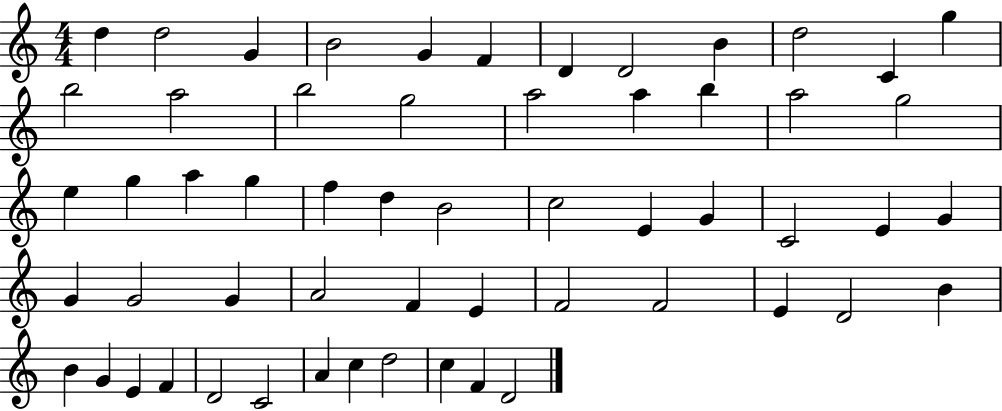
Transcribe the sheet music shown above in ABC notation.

X:1
T:
M:4/4
L:1/8
K:C
d2 d4 G2 | B4 G2 F2 | D2 D4 B2 | d4 C2 g2 |
b4 a4 | b4 g4 | a4 a2 b2 | a4 g4 |
e2 g2 a2 g2 | f2 d2 B4 | c4 E2 G2 | C4 E2 G2 |
G2 G4 G2 | A4 F2 E2 | F4 F4 | E2 D4 B2 |
B2 G2 E2 F2 | D4 C4 | A2 c2 d4 | c2 F2 D4 |]